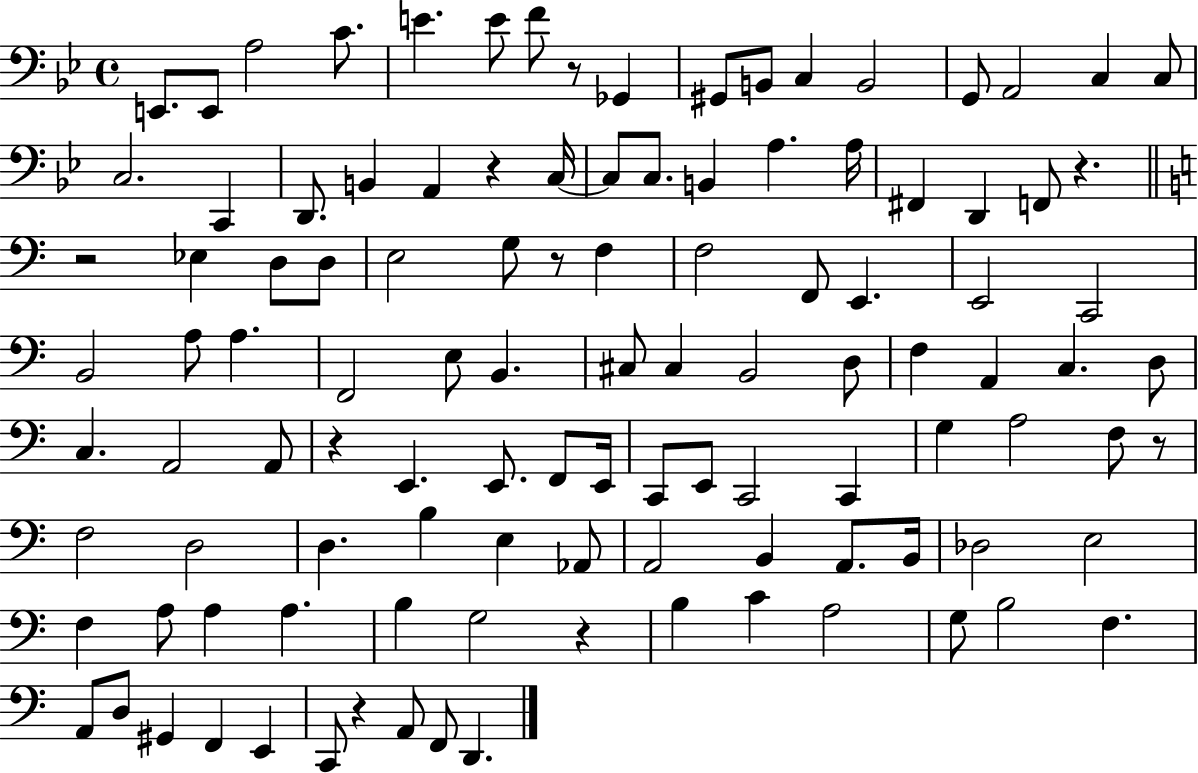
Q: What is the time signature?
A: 4/4